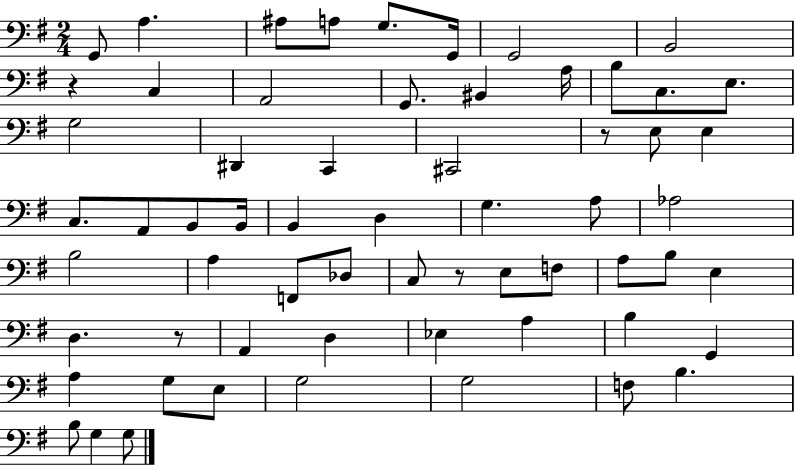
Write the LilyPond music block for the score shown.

{
  \clef bass
  \numericTimeSignature
  \time 2/4
  \key g \major
  g,8 a4. | ais8 a8 g8. g,16 | g,2 | b,2 | \break r4 c4 | a,2 | g,8. bis,4 a16 | b8 c8. e8. | \break g2 | dis,4 c,4 | cis,2 | r8 e8 e4 | \break c8. a,8 b,8 b,16 | b,4 d4 | g4. a8 | aes2 | \break b2 | a4 f,8 des8 | c8 r8 e8 f8 | a8 b8 e4 | \break d4. r8 | a,4 d4 | ees4 a4 | b4 g,4 | \break a4 g8 e8 | g2 | g2 | f8 b4. | \break b8 g4 g8 | \bar "|."
}